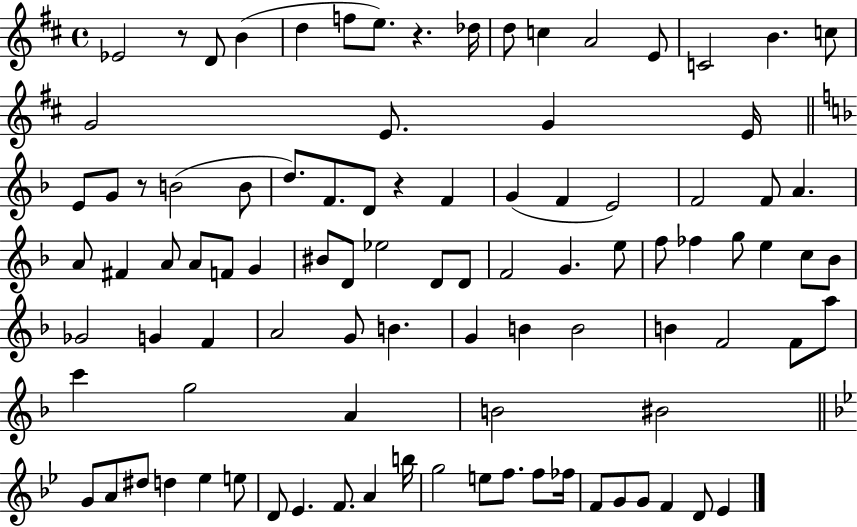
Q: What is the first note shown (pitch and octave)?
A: Eb4